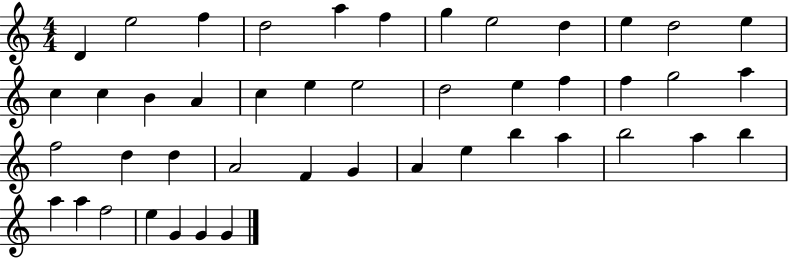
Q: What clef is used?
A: treble